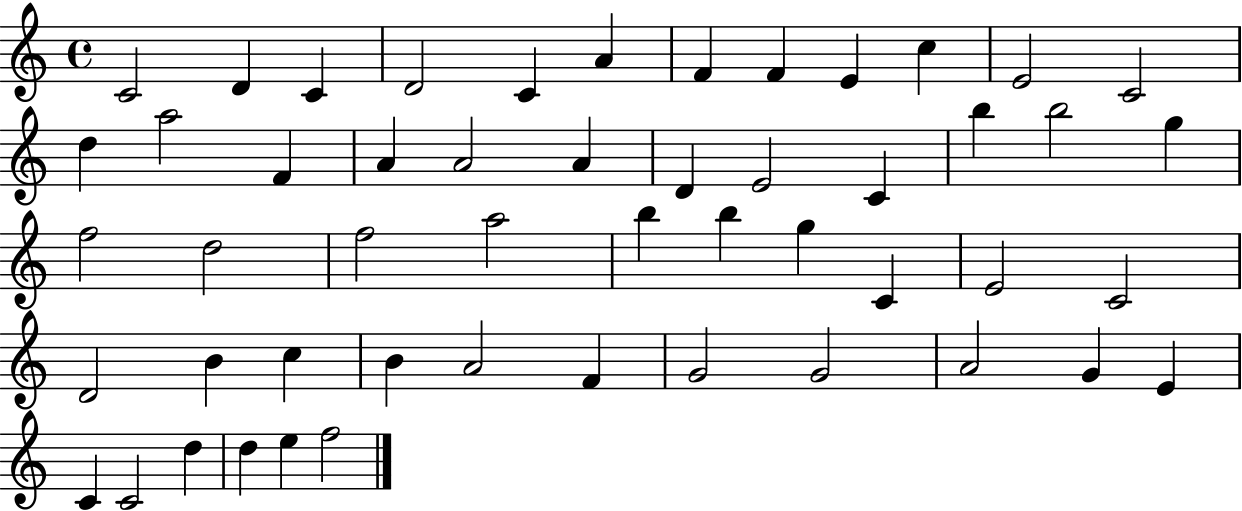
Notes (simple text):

C4/h D4/q C4/q D4/h C4/q A4/q F4/q F4/q E4/q C5/q E4/h C4/h D5/q A5/h F4/q A4/q A4/h A4/q D4/q E4/h C4/q B5/q B5/h G5/q F5/h D5/h F5/h A5/h B5/q B5/q G5/q C4/q E4/h C4/h D4/h B4/q C5/q B4/q A4/h F4/q G4/h G4/h A4/h G4/q E4/q C4/q C4/h D5/q D5/q E5/q F5/h